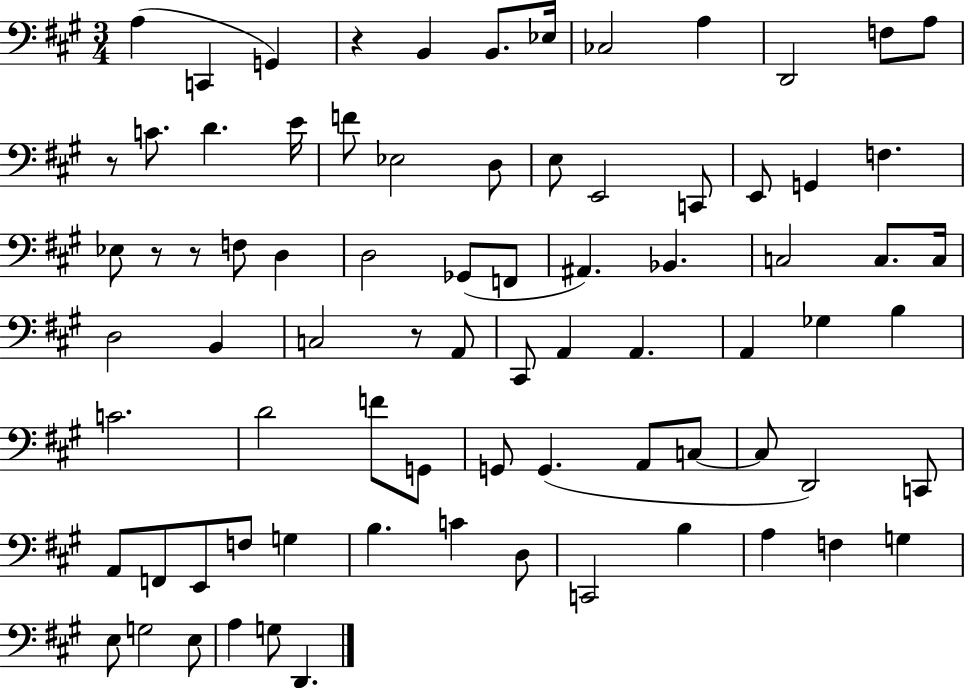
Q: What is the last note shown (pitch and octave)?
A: D2